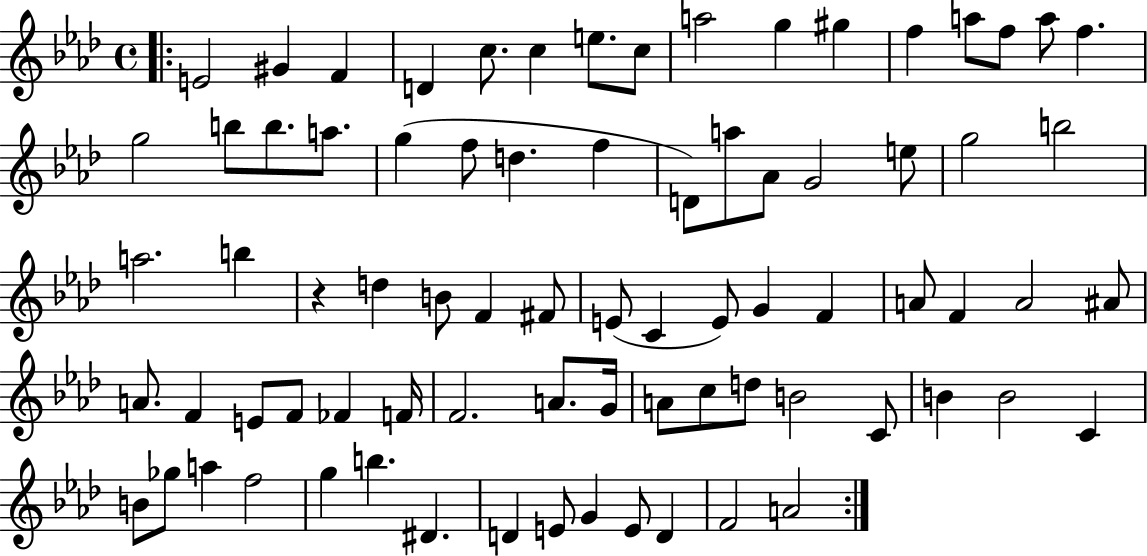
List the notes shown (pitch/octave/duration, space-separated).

E4/h G#4/q F4/q D4/q C5/e. C5/q E5/e. C5/e A5/h G5/q G#5/q F5/q A5/e F5/e A5/e F5/q. G5/h B5/e B5/e. A5/e. G5/q F5/e D5/q. F5/q D4/e A5/e Ab4/e G4/h E5/e G5/h B5/h A5/h. B5/q R/q D5/q B4/e F4/q F#4/e E4/e C4/q E4/e G4/q F4/q A4/e F4/q A4/h A#4/e A4/e. F4/q E4/e F4/e Fb4/q F4/s F4/h. A4/e. G4/s A4/e C5/e D5/e B4/h C4/e B4/q B4/h C4/q B4/e Gb5/e A5/q F5/h G5/q B5/q. D#4/q. D4/q E4/e G4/q E4/e D4/q F4/h A4/h